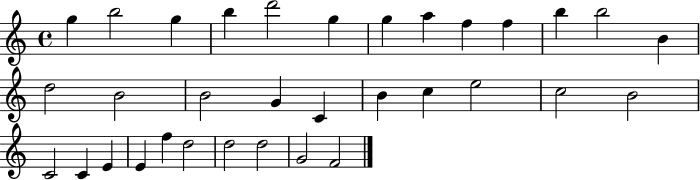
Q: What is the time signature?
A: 4/4